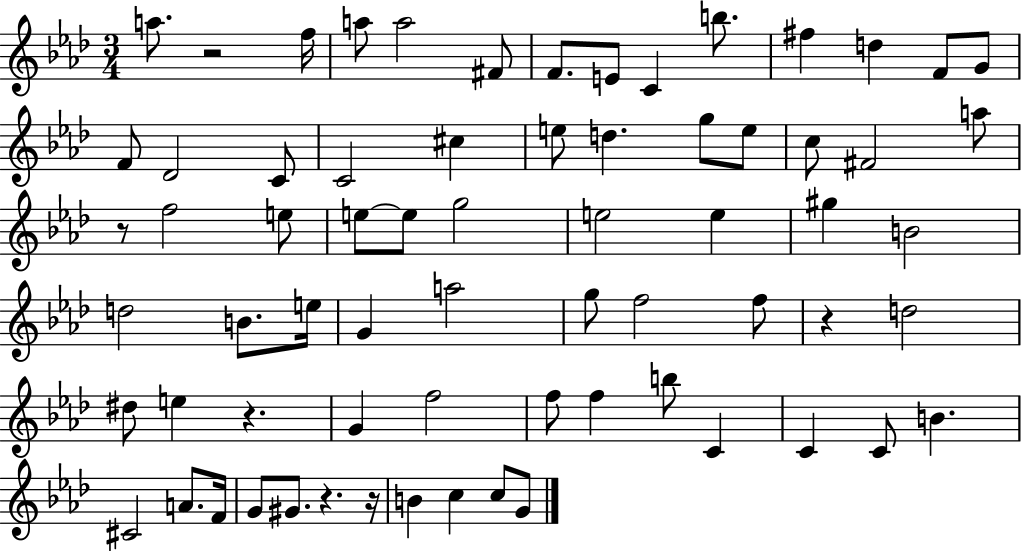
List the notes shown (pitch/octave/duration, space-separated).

A5/e. R/h F5/s A5/e A5/h F#4/e F4/e. E4/e C4/q B5/e. F#5/q D5/q F4/e G4/e F4/e Db4/h C4/e C4/h C#5/q E5/e D5/q. G5/e E5/e C5/e F#4/h A5/e R/e F5/h E5/e E5/e E5/e G5/h E5/h E5/q G#5/q B4/h D5/h B4/e. E5/s G4/q A5/h G5/e F5/h F5/e R/q D5/h D#5/e E5/q R/q. G4/q F5/h F5/e F5/q B5/e C4/q C4/q C4/e B4/q. C#4/h A4/e. F4/s G4/e G#4/e. R/q. R/s B4/q C5/q C5/e G4/e